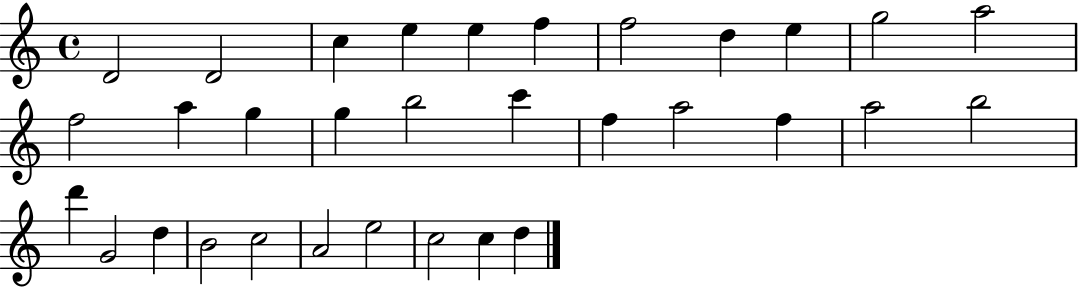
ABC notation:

X:1
T:
M:C
L:1/8
K:C
D4 D4 | c2 e2 e2 f2 | f4 d2 e2 | g4 a4 |
f4 a2 g2 | g2 b4 c'2 | f2 a4 f2 | a4 b4 |
d'2 G4 d2 | B4 c4 | A4 e4 | c4 c2 d2 |]